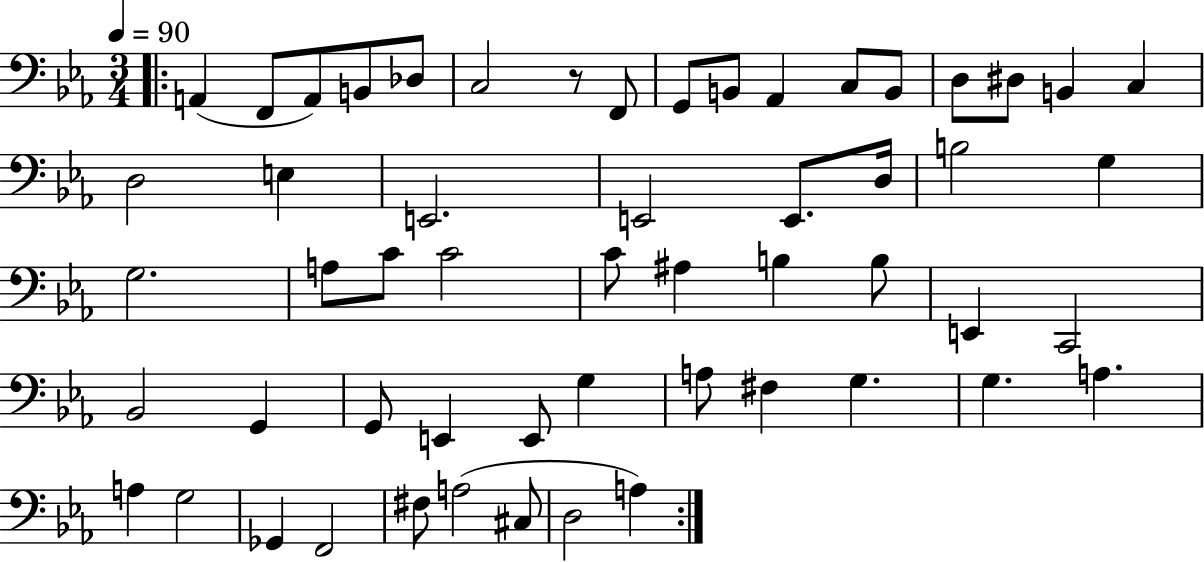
X:1
T:
M:3/4
L:1/8
Q:1/4=90
K:Eb clef=bass
|: (=A,,2 F,, =A,,) =B,, _D, | C,4 z F,, | G,, =B,, A,,2 C, =B,, | D, ^D, =B,,2 C,2 |
D,4 =E,2 | =E,,6 | =E,,4 =E,,3/2 D,/2 | =B,4 G,2 |
G,6 | =A, C C4 | C ^A,2 =B,2 =B, | =E,,2 C,,4 |
B,,4 G,,2 | G,, =E,,2 =E,, G,2 | =A, ^F,2 G,3 | G,3 =A,3 |
=A,2 G,4 | _G,,2 F,,4 | ^F, (=A,4 ^C, | D,4 =A,2) :|